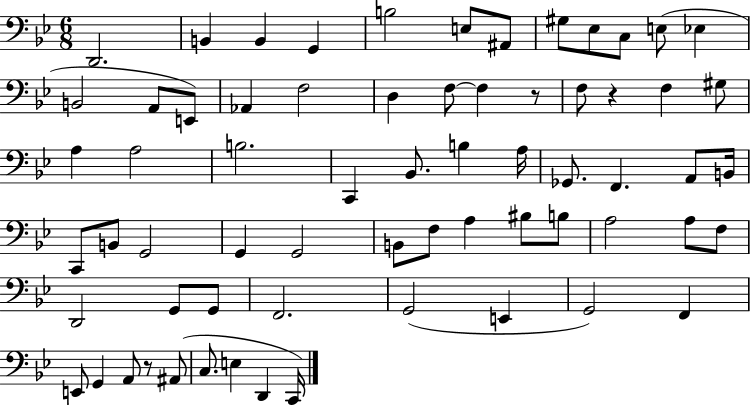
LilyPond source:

{
  \clef bass
  \numericTimeSignature
  \time 6/8
  \key bes \major
  d,2. | b,4 b,4 g,4 | b2 e8 ais,8 | gis8 ees8 c8 e8( ees4 | \break b,2 a,8 e,8) | aes,4 f2 | d4 f8~ f4 r8 | f8 r4 f4 gis8 | \break a4 a2 | b2. | c,4 bes,8. b4 a16 | ges,8. f,4. a,8 b,16 | \break c,8 b,8 g,2 | g,4 g,2 | b,8 f8 a4 bis8 b8 | a2 a8 f8 | \break d,2 g,8 g,8 | f,2. | g,2( e,4 | g,2) f,4 | \break e,8 g,4 a,8 r8 ais,8( | c8. e4 d,4 c,16) | \bar "|."
}